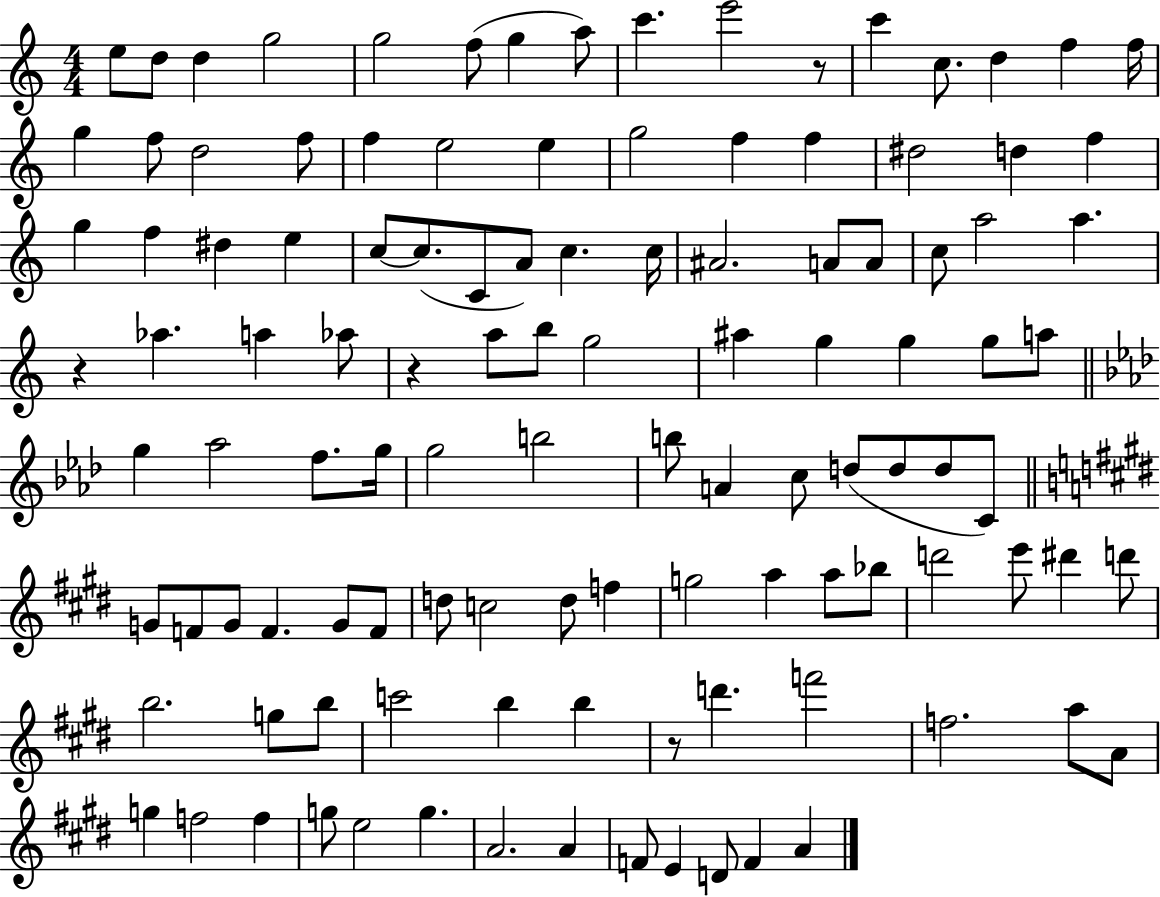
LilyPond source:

{
  \clef treble
  \numericTimeSignature
  \time 4/4
  \key c \major
  e''8 d''8 d''4 g''2 | g''2 f''8( g''4 a''8) | c'''4. e'''2 r8 | c'''4 c''8. d''4 f''4 f''16 | \break g''4 f''8 d''2 f''8 | f''4 e''2 e''4 | g''2 f''4 f''4 | dis''2 d''4 f''4 | \break g''4 f''4 dis''4 e''4 | c''8~ c''8.( c'8 a'8) c''4. c''16 | ais'2. a'8 a'8 | c''8 a''2 a''4. | \break r4 aes''4. a''4 aes''8 | r4 a''8 b''8 g''2 | ais''4 g''4 g''4 g''8 a''8 | \bar "||" \break \key aes \major g''4 aes''2 f''8. g''16 | g''2 b''2 | b''8 a'4 c''8 d''8( d''8 d''8 c'8) | \bar "||" \break \key e \major g'8 f'8 g'8 f'4. g'8 f'8 | d''8 c''2 d''8 f''4 | g''2 a''4 a''8 bes''8 | d'''2 e'''8 dis'''4 d'''8 | \break b''2. g''8 b''8 | c'''2 b''4 b''4 | r8 d'''4. f'''2 | f''2. a''8 a'8 | \break g''4 f''2 f''4 | g''8 e''2 g''4. | a'2. a'4 | f'8 e'4 d'8 f'4 a'4 | \break \bar "|."
}